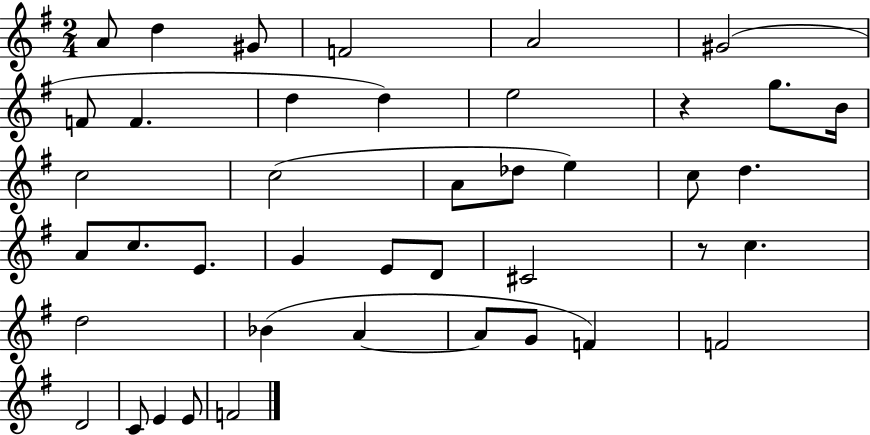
{
  \clef treble
  \numericTimeSignature
  \time 2/4
  \key g \major
  a'8 d''4 gis'8 | f'2 | a'2 | gis'2( | \break f'8 f'4. | d''4 d''4) | e''2 | r4 g''8. b'16 | \break c''2 | c''2( | a'8 des''8 e''4) | c''8 d''4. | \break a'8 c''8. e'8. | g'4 e'8 d'8 | cis'2 | r8 c''4. | \break d''2 | bes'4( a'4~ | a'8 g'8 f'4) | f'2 | \break d'2 | c'8 e'4 e'8 | f'2 | \bar "|."
}